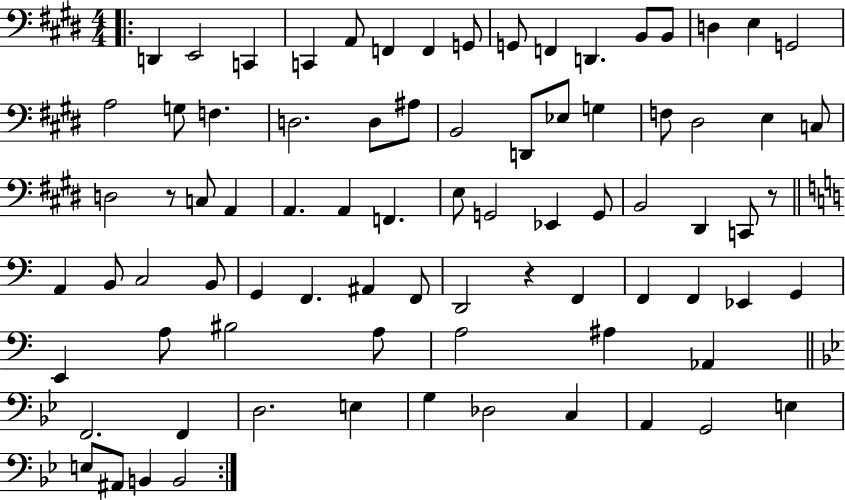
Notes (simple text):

D2/q E2/h C2/q C2/q A2/e F2/q F2/q G2/e G2/e F2/q D2/q. B2/e B2/e D3/q E3/q G2/h A3/h G3/e F3/q. D3/h. D3/e A#3/e B2/h D2/e Eb3/e G3/q F3/e D#3/h E3/q C3/e D3/h R/e C3/e A2/q A2/q. A2/q F2/q. E3/e G2/h Eb2/q G2/e B2/h D#2/q C2/e R/e A2/q B2/e C3/h B2/e G2/q F2/q. A#2/q F2/e D2/h R/q F2/q F2/q F2/q Eb2/q G2/q E2/q A3/e B#3/h A3/e A3/h A#3/q Ab2/q F2/h. F2/q D3/h. E3/q G3/q Db3/h C3/q A2/q G2/h E3/q E3/e A#2/e B2/q B2/h